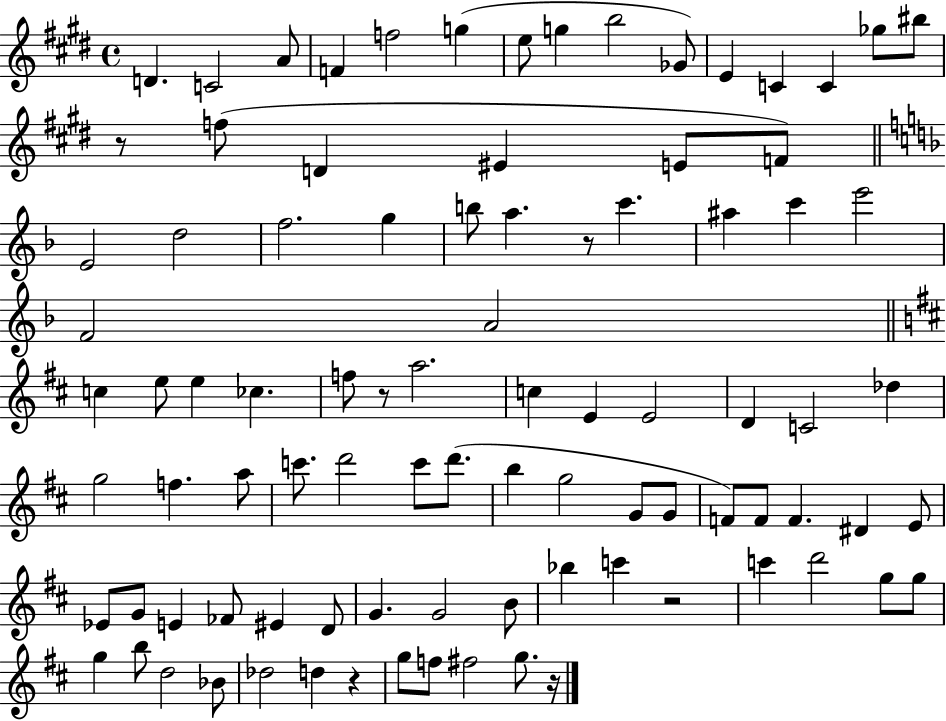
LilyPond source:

{
  \clef treble
  \time 4/4
  \defaultTimeSignature
  \key e \major
  d'4. c'2 a'8 | f'4 f''2 g''4( | e''8 g''4 b''2 ges'8) | e'4 c'4 c'4 ges''8 bis''8 | \break r8 f''8( d'4 eis'4 e'8 f'8) | \bar "||" \break \key d \minor e'2 d''2 | f''2. g''4 | b''8 a''4. r8 c'''4. | ais''4 c'''4 e'''2 | \break f'2 a'2 | \bar "||" \break \key d \major c''4 e''8 e''4 ces''4. | f''8 r8 a''2. | c''4 e'4 e'2 | d'4 c'2 des''4 | \break g''2 f''4. a''8 | c'''8. d'''2 c'''8 d'''8.( | b''4 g''2 g'8 g'8 | f'8) f'8 f'4. dis'4 e'8 | \break ees'8 g'8 e'4 fes'8 eis'4 d'8 | g'4. g'2 b'8 | bes''4 c'''4 r2 | c'''4 d'''2 g''8 g''8 | \break g''4 b''8 d''2 bes'8 | des''2 d''4 r4 | g''8 f''8 fis''2 g''8. r16 | \bar "|."
}